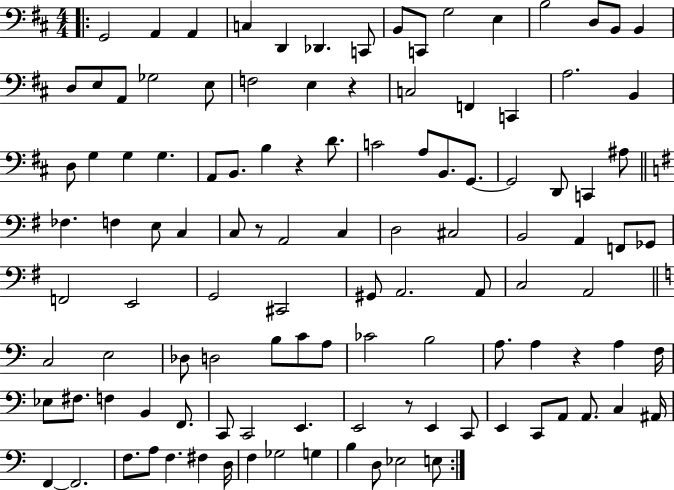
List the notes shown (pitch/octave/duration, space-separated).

G2/h A2/q A2/q C3/q D2/q Db2/q. C2/e B2/e C2/e G3/h E3/q B3/h D3/e B2/e B2/q D3/e E3/e A2/e Gb3/h E3/e F3/h E3/q R/q C3/h F2/q C2/q A3/h. B2/q D3/e G3/q G3/q G3/q. A2/e B2/e. B3/q R/q D4/e. C4/h A3/e B2/e. G2/e. G2/h D2/e C2/q A#3/e Fb3/q. F3/q E3/e C3/q C3/e R/e A2/h C3/q D3/h C#3/h B2/h A2/q F2/e Gb2/e F2/h E2/h G2/h C#2/h G#2/e A2/h. A2/e C3/h A2/h C3/h E3/h Db3/e D3/h B3/e C4/e A3/e Cb4/h B3/h A3/e. A3/q R/q A3/q F3/s Eb3/e F#3/e. F3/q B2/q F2/e. C2/e C2/h E2/q. E2/h R/e E2/q C2/e E2/q C2/e A2/e A2/e. C3/q A#2/s F2/q F2/h. F3/e. A3/e F3/q. F#3/q D3/s F3/q Gb3/h G3/q B3/q D3/e Eb3/h E3/e